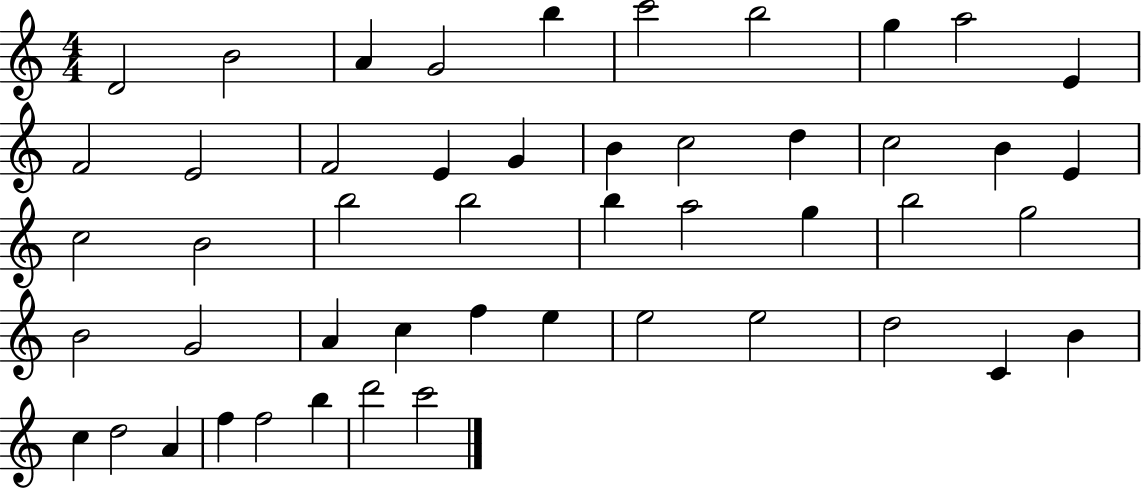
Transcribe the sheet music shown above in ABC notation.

X:1
T:
M:4/4
L:1/8
K:C
D4 B4 | A2 G4 b2 | c'4 b4 | g2 a4 E2 |
F4 E4 | F4 E2 G2 | B2 c4 d2 | c4 B2 E2 |
c4 B4 | b4 b4 | b2 a4 g2 | b4 g4 |
B4 G4 | A2 c2 f2 e2 | e4 e4 | d4 C2 B2 |
c2 d4 A2 | f2 f4 b2 | d'4 c'4 |]